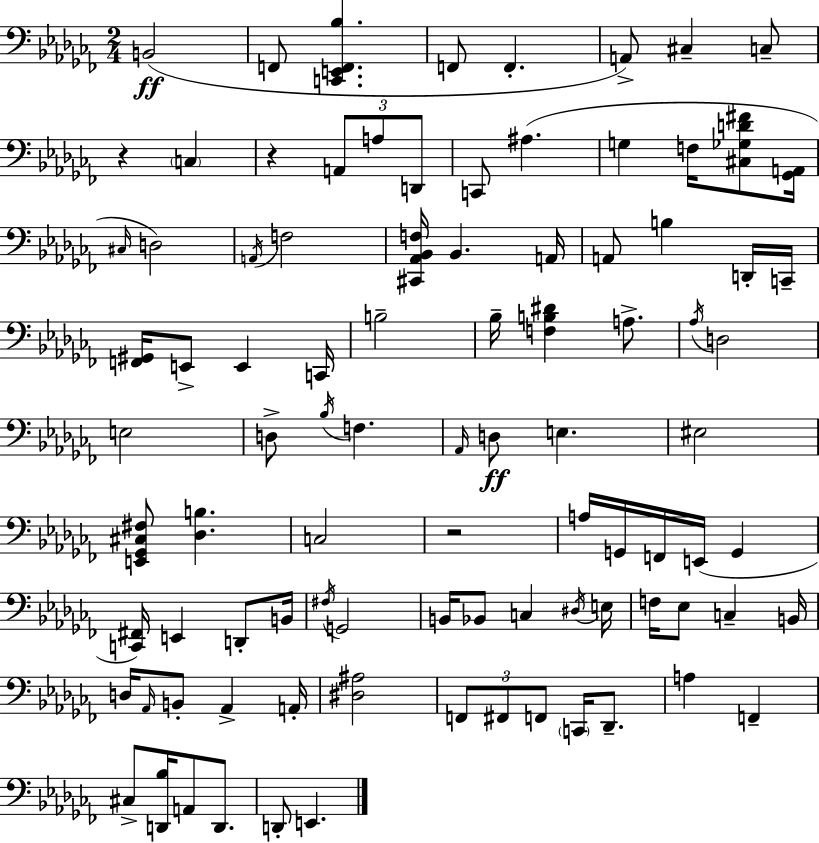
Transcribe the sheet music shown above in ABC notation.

X:1
T:
M:2/4
L:1/8
K:Abm clef=bass
(!ff!=B,,4 | =F,, [=C,,=E,,=F,,B,]3 | =F,, .=F,,3 | !accent!=A,,) !tenuto!^C,2 !tenuto!=C, |
z2 =C,2 | z2 (3=A,, =A, =D,, | =C,, (^A,3 | =G,2 =F,/2 [^C,_G,=D^F] [_G,,=A,,]/2 |
{^C,/2} =D,4) | {/=A,,/2} =F,4 | [^C,,A,,B,,=F,]/2 B,,3 =A,,/2 | =A,, =B,2 .=D,,/2 !tenuto!=C,,/2 |
[=F,,^G,,]/2 !accent!=E,, =E,,2 =C,,/2 | !tenuto!=B,4 | !tenuto!B,/2 [=F,=B,^D]2 !accent!=A,3/2 | {/A,/2} =D,4 |
=E,4 | !accent!=D, {/B,/2} =F,3 | {A,,/2} !ff!=D, =E,3 | ^E,4 |
[=E,,G,,^C,^F,] [D,=B,]3 | =C,4 | z4 | =A,/2 =G,,/2 =F,,/2 (=E,,/2 =G,,2 |
[=C,,^F,,]/2) =E,,2 .=D,, =B,,/2 | {/^F,/2} =G,,4 | =B,,/2 _B,, =C,2 {/^D,/2} =E,/2 | =F,/2 E, !tenuto!=C,2 =B,,/2 |
=D,/2 {A,,/2} .=B,, !accent!A,,2 .=A,,/2 | [^D,^A,]4 | (3=F,, ^F,, =F,, =C,,/2 !tenuto!D,,3/2 | =A,2 !tenuto!=F,,2 |
!accent!^C, [=D,,B,]/2 =A,, =D,,3/2 | .=D,, =E,,3 |]